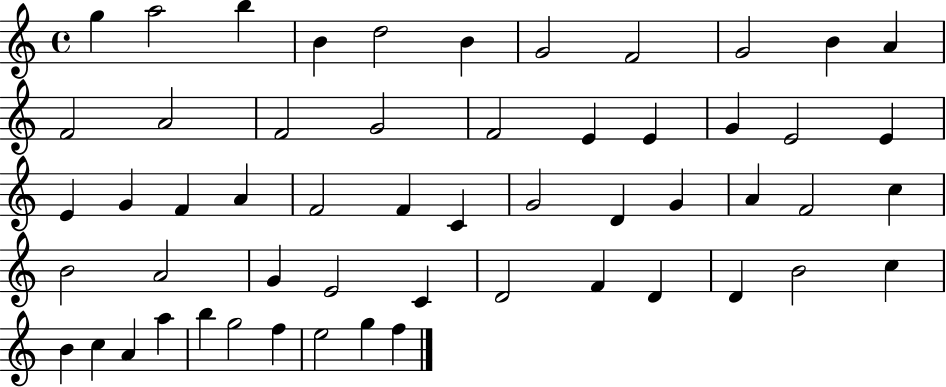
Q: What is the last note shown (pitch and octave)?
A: F5